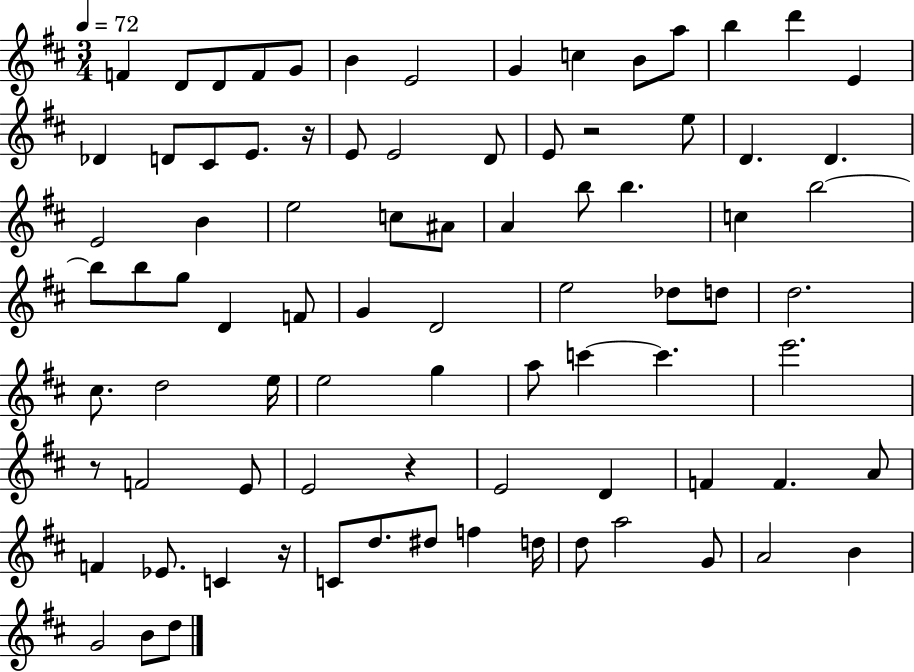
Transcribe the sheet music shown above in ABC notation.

X:1
T:
M:3/4
L:1/8
Q:1/4=72
K:D
=F2 D D =F G | B2 E4 | G2 =c2 B a | b2 d'2 E2 |
_D2 =D C E3/2 z/2 | E E4 D | E z4 e | D3 D3 |
E4 B2 | e4 =c ^A | A2 b b3 | =c2 b4- |
b b g D2 =F | G2 D4 | e4 _d =d | d6 |
c3/2 d4 e/2 | e4 g2 | a =c'2- =c'3 | e'6 |
z =F4 E | E4 z2 | E4 D2 | =F2 =F3 A |
=F2 _E3/2 =C2 z/2 | =C d3/2 ^d =f2 =d/2 | d a4 G | A4 B2 |
G4 B d |]